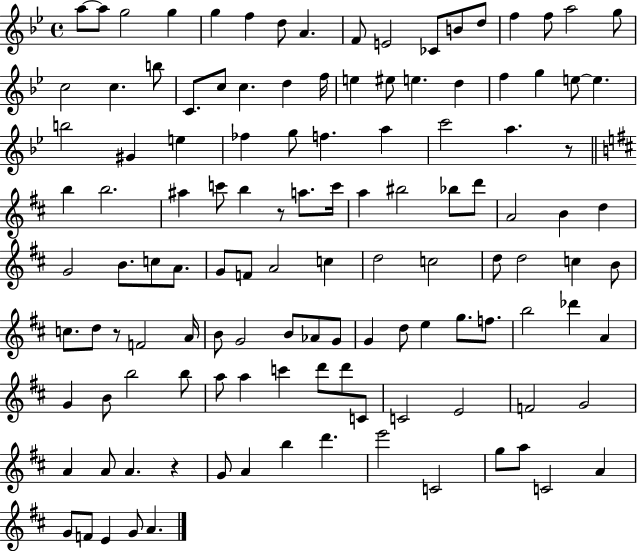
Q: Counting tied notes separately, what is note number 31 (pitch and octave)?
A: G5